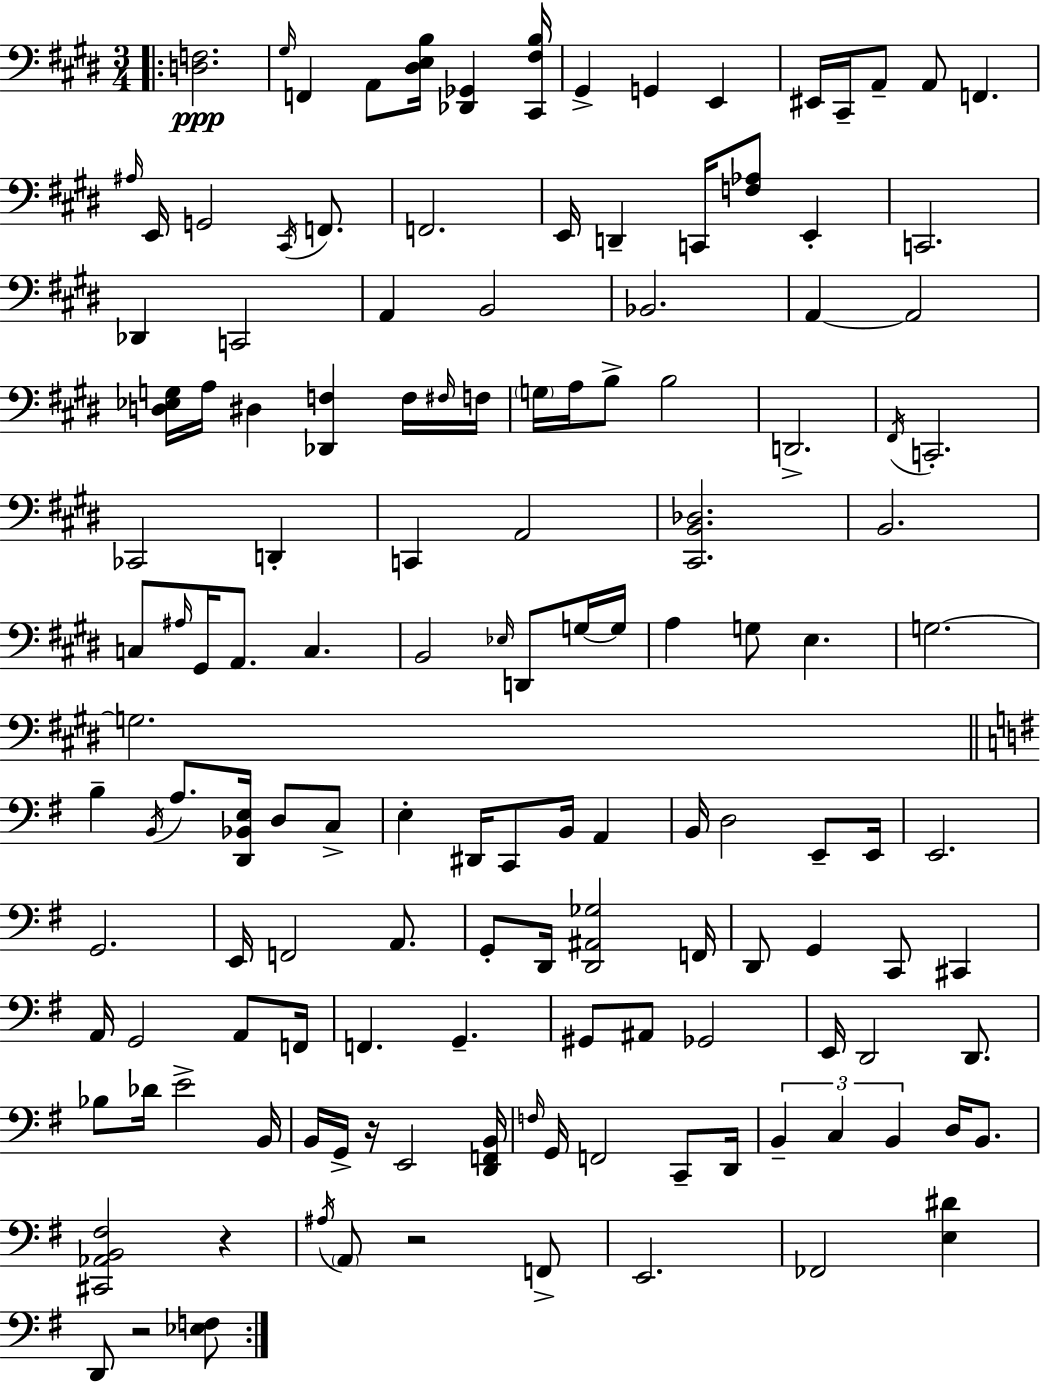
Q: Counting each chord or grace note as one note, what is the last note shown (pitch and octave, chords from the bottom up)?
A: [Eb3,F3]